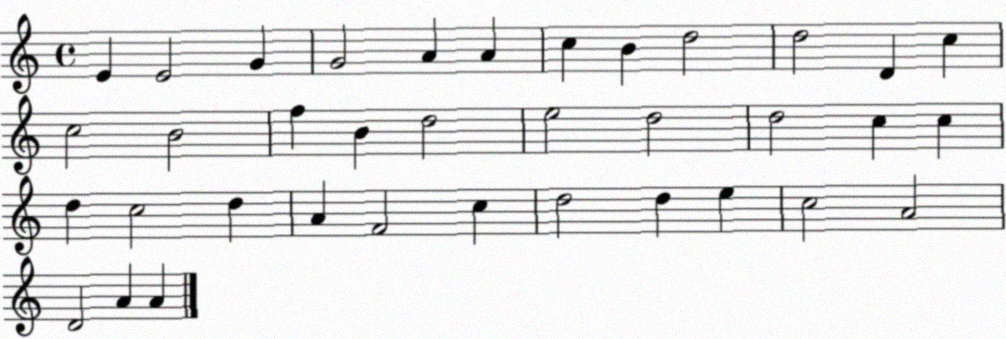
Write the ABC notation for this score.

X:1
T:
M:C
L:1/8
K:C
E2 E4 G2 | G4 A2 A2 | c2 B2 d4 | d4 D2 c2 |
c4 B4 | f2 B2 d4 | e4 d4 | d4 c2 c2 |
d2 c4 d2 | A2 F4 c2 | d4 d2 e2 | c4 A4 |
D4 A2 A2 |]